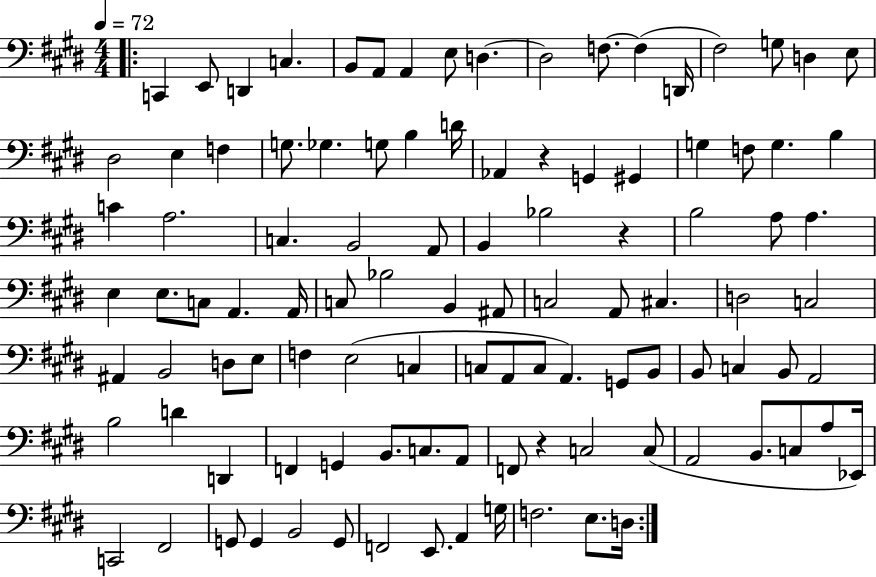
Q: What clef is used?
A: bass